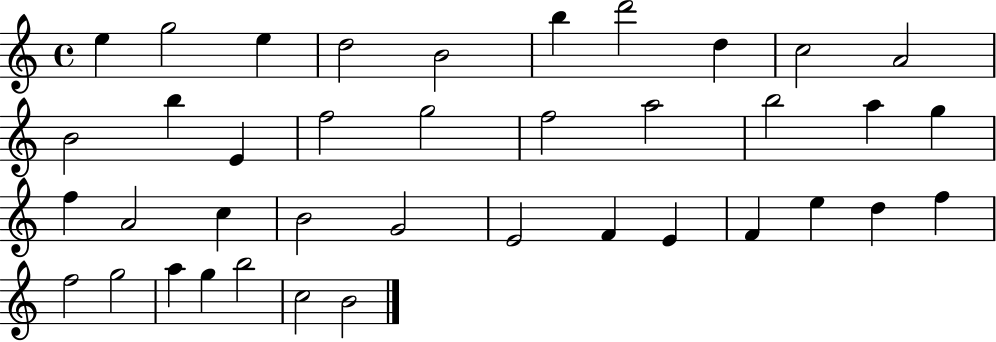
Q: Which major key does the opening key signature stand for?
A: C major